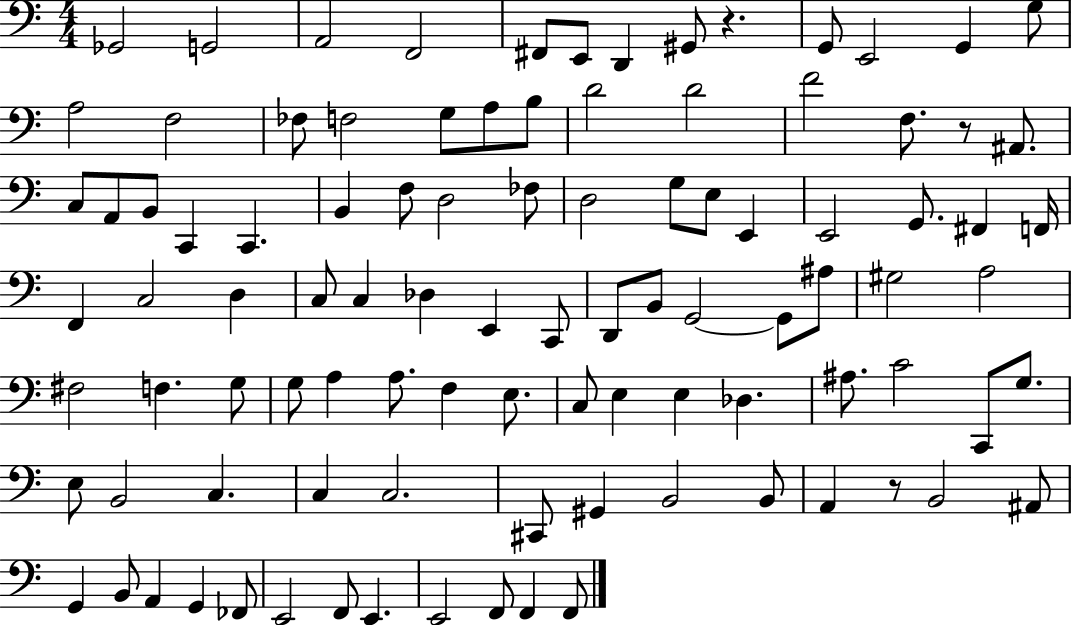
{
  \clef bass
  \numericTimeSignature
  \time 4/4
  \key c \major
  ges,2 g,2 | a,2 f,2 | fis,8 e,8 d,4 gis,8 r4. | g,8 e,2 g,4 g8 | \break a2 f2 | fes8 f2 g8 a8 b8 | d'2 d'2 | f'2 f8. r8 ais,8. | \break c8 a,8 b,8 c,4 c,4. | b,4 f8 d2 fes8 | d2 g8 e8 e,4 | e,2 g,8. fis,4 f,16 | \break f,4 c2 d4 | c8 c4 des4 e,4 c,8 | d,8 b,8 g,2~ g,8 ais8 | gis2 a2 | \break fis2 f4. g8 | g8 a4 a8. f4 e8. | c8 e4 e4 des4. | ais8. c'2 c,8 g8. | \break e8 b,2 c4. | c4 c2. | cis,8 gis,4 b,2 b,8 | a,4 r8 b,2 ais,8 | \break g,4 b,8 a,4 g,4 fes,8 | e,2 f,8 e,4. | e,2 f,8 f,4 f,8 | \bar "|."
}